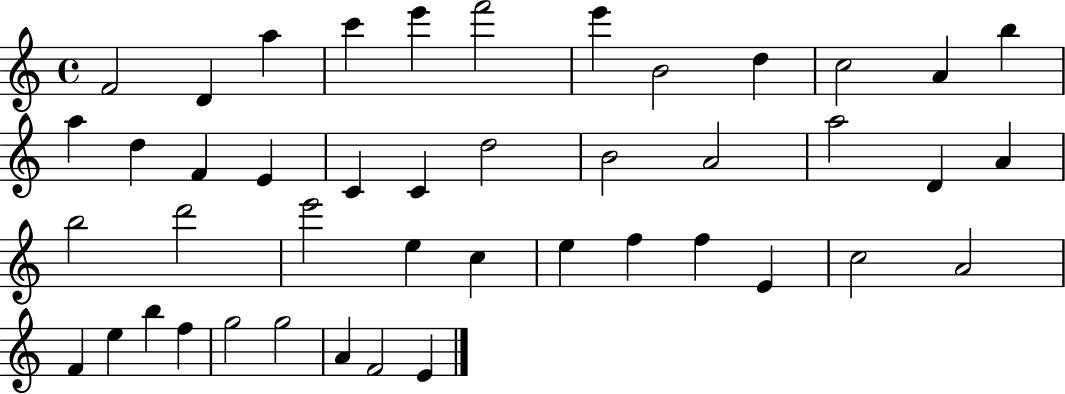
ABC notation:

X:1
T:
M:C
L:1/8
K:C
F4 D2 a2 | c'2 e'2 f'4 | e'2 B4 d2 | c4 A2 b2 |
a2 d2 F2 E2 | C2 C2 d4 | B4 A4 | a4 D2 A2 |
b4 d'4 | e'4 e2 c2 | e2 f2 f2 E2 | c4 A4 |
F2 e2 b2 f2 | g4 g4 | A2 F4 E2 |]